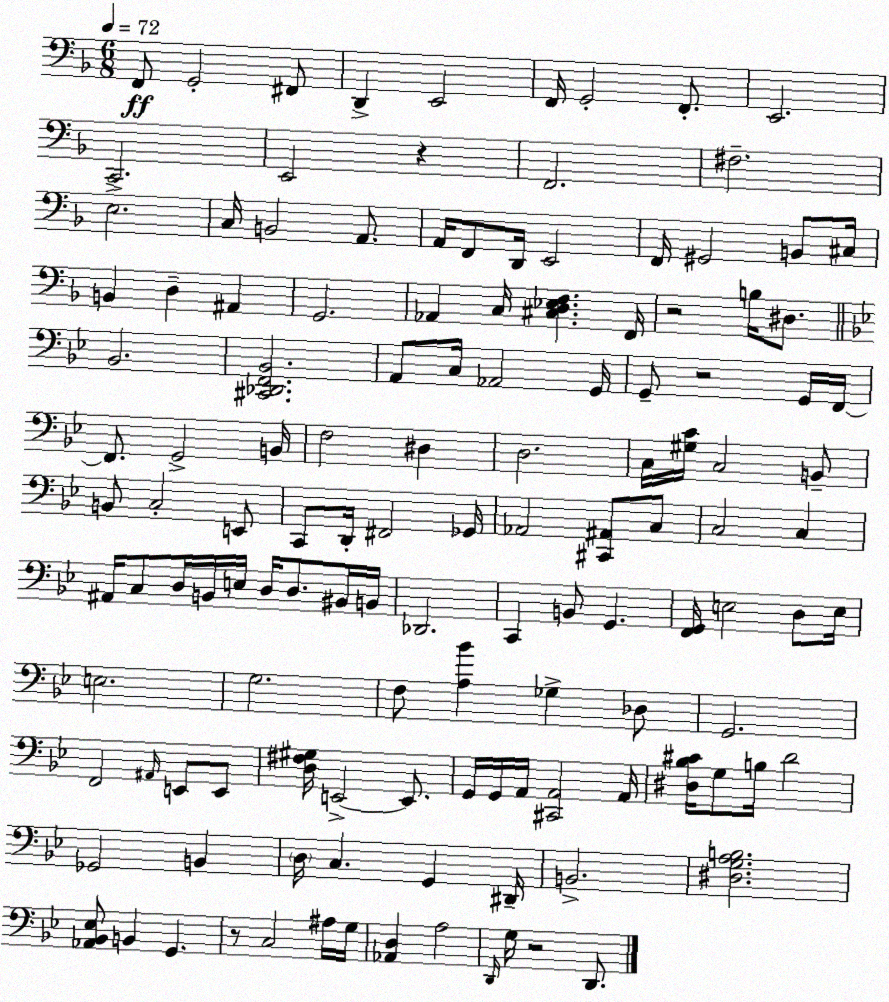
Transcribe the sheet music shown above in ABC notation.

X:1
T:
M:6/8
L:1/8
Q:1/4=72
K:Dm clef=bass
!ff!F,, .G,,4 ^F,, | !accent!D,,2 E,,4 | F,,/2 .G,,4 .F,,3/2 | E,,6 |
C,,6 | E,,4 z2 | F,,6 | !tenuto!^F,6 |
!accent!E,6 | C,/2 =B,,4 A,,3/2 | A,,/2 F,, D,,/2 E,,4 | F,,/2 ^G,,4 =B,, ^C,/2 |
=B,,2 !tenuto!D,2 ^A,,2 | G,,6 | _A,,2 C,/2 [^C,D,_E,F,]3 F,,/2 | z4 =B,/2 ^D,3/2 ||
K:Bb clef=bass
B,,6 | [^C,,_D,,F,,B,,]6 | A,, C,/2 _A,,4 G,,/2 | !tenuto!G,, z4 G,,/2 F,,/2- |
F,,3/2 !accent!G,,4 =B,,/2 | F,4 ^D,2 | D,6 | C,/2 [^G,C]/2 C,4 !tenuto!=B,, |
=B,, .C,4 =E,, | C,, .D,,/2 ^F,,4 _G,,/2 | _A,,4 [^C,,^A,,] =C, | C,4 C,2 |
^A,,/2 C, D,/2 =B,,/2 =E,/2 D,/2 D,3/2 ^B,,/2 =B,,/2 | _D,,6 | C,,2 =B,, G,,3 | [F,,G,,]/2 =E,4 D, =E,/2 |
=E,6 | G,6 | F, [A,B]2 !accent!_G,2 _D, | G,,6 |
F,,4 {^A,,/2} =E,, =E,, | [D,^F,^G,]/2 !accent!=E,,4- =E,,3/2 | G,,/2 G,,/2 A,,/2 [^C,,A,,]4 A,,/2 | [^D,B,^C]/2 G, =B,/2 =D4 |
_G,,4 =B,,2 | D,/2 C,3 G,,2 !tenuto!^D,,/2 | !accent!=B,,6 | [^D,G,A,=B,]6 |
[_A,,B,,E,] =B,,2 G,,3 | z C,4 ^A,/2 G,/2 | [_A,,D,]2 =A,4 | {D,,/2} G,/2 z4 D,,3/2 |]